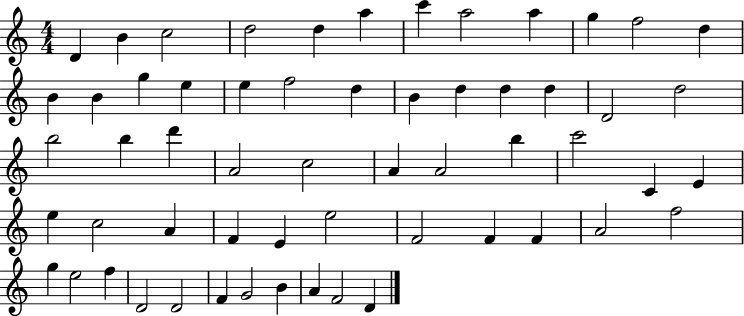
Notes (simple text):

D4/q B4/q C5/h D5/h D5/q A5/q C6/q A5/h A5/q G5/q F5/h D5/q B4/q B4/q G5/q E5/q E5/q F5/h D5/q B4/q D5/q D5/q D5/q D4/h D5/h B5/h B5/q D6/q A4/h C5/h A4/q A4/h B5/q C6/h C4/q E4/q E5/q C5/h A4/q F4/q E4/q E5/h F4/h F4/q F4/q A4/h F5/h G5/q E5/h F5/q D4/h D4/h F4/q G4/h B4/q A4/q F4/h D4/q